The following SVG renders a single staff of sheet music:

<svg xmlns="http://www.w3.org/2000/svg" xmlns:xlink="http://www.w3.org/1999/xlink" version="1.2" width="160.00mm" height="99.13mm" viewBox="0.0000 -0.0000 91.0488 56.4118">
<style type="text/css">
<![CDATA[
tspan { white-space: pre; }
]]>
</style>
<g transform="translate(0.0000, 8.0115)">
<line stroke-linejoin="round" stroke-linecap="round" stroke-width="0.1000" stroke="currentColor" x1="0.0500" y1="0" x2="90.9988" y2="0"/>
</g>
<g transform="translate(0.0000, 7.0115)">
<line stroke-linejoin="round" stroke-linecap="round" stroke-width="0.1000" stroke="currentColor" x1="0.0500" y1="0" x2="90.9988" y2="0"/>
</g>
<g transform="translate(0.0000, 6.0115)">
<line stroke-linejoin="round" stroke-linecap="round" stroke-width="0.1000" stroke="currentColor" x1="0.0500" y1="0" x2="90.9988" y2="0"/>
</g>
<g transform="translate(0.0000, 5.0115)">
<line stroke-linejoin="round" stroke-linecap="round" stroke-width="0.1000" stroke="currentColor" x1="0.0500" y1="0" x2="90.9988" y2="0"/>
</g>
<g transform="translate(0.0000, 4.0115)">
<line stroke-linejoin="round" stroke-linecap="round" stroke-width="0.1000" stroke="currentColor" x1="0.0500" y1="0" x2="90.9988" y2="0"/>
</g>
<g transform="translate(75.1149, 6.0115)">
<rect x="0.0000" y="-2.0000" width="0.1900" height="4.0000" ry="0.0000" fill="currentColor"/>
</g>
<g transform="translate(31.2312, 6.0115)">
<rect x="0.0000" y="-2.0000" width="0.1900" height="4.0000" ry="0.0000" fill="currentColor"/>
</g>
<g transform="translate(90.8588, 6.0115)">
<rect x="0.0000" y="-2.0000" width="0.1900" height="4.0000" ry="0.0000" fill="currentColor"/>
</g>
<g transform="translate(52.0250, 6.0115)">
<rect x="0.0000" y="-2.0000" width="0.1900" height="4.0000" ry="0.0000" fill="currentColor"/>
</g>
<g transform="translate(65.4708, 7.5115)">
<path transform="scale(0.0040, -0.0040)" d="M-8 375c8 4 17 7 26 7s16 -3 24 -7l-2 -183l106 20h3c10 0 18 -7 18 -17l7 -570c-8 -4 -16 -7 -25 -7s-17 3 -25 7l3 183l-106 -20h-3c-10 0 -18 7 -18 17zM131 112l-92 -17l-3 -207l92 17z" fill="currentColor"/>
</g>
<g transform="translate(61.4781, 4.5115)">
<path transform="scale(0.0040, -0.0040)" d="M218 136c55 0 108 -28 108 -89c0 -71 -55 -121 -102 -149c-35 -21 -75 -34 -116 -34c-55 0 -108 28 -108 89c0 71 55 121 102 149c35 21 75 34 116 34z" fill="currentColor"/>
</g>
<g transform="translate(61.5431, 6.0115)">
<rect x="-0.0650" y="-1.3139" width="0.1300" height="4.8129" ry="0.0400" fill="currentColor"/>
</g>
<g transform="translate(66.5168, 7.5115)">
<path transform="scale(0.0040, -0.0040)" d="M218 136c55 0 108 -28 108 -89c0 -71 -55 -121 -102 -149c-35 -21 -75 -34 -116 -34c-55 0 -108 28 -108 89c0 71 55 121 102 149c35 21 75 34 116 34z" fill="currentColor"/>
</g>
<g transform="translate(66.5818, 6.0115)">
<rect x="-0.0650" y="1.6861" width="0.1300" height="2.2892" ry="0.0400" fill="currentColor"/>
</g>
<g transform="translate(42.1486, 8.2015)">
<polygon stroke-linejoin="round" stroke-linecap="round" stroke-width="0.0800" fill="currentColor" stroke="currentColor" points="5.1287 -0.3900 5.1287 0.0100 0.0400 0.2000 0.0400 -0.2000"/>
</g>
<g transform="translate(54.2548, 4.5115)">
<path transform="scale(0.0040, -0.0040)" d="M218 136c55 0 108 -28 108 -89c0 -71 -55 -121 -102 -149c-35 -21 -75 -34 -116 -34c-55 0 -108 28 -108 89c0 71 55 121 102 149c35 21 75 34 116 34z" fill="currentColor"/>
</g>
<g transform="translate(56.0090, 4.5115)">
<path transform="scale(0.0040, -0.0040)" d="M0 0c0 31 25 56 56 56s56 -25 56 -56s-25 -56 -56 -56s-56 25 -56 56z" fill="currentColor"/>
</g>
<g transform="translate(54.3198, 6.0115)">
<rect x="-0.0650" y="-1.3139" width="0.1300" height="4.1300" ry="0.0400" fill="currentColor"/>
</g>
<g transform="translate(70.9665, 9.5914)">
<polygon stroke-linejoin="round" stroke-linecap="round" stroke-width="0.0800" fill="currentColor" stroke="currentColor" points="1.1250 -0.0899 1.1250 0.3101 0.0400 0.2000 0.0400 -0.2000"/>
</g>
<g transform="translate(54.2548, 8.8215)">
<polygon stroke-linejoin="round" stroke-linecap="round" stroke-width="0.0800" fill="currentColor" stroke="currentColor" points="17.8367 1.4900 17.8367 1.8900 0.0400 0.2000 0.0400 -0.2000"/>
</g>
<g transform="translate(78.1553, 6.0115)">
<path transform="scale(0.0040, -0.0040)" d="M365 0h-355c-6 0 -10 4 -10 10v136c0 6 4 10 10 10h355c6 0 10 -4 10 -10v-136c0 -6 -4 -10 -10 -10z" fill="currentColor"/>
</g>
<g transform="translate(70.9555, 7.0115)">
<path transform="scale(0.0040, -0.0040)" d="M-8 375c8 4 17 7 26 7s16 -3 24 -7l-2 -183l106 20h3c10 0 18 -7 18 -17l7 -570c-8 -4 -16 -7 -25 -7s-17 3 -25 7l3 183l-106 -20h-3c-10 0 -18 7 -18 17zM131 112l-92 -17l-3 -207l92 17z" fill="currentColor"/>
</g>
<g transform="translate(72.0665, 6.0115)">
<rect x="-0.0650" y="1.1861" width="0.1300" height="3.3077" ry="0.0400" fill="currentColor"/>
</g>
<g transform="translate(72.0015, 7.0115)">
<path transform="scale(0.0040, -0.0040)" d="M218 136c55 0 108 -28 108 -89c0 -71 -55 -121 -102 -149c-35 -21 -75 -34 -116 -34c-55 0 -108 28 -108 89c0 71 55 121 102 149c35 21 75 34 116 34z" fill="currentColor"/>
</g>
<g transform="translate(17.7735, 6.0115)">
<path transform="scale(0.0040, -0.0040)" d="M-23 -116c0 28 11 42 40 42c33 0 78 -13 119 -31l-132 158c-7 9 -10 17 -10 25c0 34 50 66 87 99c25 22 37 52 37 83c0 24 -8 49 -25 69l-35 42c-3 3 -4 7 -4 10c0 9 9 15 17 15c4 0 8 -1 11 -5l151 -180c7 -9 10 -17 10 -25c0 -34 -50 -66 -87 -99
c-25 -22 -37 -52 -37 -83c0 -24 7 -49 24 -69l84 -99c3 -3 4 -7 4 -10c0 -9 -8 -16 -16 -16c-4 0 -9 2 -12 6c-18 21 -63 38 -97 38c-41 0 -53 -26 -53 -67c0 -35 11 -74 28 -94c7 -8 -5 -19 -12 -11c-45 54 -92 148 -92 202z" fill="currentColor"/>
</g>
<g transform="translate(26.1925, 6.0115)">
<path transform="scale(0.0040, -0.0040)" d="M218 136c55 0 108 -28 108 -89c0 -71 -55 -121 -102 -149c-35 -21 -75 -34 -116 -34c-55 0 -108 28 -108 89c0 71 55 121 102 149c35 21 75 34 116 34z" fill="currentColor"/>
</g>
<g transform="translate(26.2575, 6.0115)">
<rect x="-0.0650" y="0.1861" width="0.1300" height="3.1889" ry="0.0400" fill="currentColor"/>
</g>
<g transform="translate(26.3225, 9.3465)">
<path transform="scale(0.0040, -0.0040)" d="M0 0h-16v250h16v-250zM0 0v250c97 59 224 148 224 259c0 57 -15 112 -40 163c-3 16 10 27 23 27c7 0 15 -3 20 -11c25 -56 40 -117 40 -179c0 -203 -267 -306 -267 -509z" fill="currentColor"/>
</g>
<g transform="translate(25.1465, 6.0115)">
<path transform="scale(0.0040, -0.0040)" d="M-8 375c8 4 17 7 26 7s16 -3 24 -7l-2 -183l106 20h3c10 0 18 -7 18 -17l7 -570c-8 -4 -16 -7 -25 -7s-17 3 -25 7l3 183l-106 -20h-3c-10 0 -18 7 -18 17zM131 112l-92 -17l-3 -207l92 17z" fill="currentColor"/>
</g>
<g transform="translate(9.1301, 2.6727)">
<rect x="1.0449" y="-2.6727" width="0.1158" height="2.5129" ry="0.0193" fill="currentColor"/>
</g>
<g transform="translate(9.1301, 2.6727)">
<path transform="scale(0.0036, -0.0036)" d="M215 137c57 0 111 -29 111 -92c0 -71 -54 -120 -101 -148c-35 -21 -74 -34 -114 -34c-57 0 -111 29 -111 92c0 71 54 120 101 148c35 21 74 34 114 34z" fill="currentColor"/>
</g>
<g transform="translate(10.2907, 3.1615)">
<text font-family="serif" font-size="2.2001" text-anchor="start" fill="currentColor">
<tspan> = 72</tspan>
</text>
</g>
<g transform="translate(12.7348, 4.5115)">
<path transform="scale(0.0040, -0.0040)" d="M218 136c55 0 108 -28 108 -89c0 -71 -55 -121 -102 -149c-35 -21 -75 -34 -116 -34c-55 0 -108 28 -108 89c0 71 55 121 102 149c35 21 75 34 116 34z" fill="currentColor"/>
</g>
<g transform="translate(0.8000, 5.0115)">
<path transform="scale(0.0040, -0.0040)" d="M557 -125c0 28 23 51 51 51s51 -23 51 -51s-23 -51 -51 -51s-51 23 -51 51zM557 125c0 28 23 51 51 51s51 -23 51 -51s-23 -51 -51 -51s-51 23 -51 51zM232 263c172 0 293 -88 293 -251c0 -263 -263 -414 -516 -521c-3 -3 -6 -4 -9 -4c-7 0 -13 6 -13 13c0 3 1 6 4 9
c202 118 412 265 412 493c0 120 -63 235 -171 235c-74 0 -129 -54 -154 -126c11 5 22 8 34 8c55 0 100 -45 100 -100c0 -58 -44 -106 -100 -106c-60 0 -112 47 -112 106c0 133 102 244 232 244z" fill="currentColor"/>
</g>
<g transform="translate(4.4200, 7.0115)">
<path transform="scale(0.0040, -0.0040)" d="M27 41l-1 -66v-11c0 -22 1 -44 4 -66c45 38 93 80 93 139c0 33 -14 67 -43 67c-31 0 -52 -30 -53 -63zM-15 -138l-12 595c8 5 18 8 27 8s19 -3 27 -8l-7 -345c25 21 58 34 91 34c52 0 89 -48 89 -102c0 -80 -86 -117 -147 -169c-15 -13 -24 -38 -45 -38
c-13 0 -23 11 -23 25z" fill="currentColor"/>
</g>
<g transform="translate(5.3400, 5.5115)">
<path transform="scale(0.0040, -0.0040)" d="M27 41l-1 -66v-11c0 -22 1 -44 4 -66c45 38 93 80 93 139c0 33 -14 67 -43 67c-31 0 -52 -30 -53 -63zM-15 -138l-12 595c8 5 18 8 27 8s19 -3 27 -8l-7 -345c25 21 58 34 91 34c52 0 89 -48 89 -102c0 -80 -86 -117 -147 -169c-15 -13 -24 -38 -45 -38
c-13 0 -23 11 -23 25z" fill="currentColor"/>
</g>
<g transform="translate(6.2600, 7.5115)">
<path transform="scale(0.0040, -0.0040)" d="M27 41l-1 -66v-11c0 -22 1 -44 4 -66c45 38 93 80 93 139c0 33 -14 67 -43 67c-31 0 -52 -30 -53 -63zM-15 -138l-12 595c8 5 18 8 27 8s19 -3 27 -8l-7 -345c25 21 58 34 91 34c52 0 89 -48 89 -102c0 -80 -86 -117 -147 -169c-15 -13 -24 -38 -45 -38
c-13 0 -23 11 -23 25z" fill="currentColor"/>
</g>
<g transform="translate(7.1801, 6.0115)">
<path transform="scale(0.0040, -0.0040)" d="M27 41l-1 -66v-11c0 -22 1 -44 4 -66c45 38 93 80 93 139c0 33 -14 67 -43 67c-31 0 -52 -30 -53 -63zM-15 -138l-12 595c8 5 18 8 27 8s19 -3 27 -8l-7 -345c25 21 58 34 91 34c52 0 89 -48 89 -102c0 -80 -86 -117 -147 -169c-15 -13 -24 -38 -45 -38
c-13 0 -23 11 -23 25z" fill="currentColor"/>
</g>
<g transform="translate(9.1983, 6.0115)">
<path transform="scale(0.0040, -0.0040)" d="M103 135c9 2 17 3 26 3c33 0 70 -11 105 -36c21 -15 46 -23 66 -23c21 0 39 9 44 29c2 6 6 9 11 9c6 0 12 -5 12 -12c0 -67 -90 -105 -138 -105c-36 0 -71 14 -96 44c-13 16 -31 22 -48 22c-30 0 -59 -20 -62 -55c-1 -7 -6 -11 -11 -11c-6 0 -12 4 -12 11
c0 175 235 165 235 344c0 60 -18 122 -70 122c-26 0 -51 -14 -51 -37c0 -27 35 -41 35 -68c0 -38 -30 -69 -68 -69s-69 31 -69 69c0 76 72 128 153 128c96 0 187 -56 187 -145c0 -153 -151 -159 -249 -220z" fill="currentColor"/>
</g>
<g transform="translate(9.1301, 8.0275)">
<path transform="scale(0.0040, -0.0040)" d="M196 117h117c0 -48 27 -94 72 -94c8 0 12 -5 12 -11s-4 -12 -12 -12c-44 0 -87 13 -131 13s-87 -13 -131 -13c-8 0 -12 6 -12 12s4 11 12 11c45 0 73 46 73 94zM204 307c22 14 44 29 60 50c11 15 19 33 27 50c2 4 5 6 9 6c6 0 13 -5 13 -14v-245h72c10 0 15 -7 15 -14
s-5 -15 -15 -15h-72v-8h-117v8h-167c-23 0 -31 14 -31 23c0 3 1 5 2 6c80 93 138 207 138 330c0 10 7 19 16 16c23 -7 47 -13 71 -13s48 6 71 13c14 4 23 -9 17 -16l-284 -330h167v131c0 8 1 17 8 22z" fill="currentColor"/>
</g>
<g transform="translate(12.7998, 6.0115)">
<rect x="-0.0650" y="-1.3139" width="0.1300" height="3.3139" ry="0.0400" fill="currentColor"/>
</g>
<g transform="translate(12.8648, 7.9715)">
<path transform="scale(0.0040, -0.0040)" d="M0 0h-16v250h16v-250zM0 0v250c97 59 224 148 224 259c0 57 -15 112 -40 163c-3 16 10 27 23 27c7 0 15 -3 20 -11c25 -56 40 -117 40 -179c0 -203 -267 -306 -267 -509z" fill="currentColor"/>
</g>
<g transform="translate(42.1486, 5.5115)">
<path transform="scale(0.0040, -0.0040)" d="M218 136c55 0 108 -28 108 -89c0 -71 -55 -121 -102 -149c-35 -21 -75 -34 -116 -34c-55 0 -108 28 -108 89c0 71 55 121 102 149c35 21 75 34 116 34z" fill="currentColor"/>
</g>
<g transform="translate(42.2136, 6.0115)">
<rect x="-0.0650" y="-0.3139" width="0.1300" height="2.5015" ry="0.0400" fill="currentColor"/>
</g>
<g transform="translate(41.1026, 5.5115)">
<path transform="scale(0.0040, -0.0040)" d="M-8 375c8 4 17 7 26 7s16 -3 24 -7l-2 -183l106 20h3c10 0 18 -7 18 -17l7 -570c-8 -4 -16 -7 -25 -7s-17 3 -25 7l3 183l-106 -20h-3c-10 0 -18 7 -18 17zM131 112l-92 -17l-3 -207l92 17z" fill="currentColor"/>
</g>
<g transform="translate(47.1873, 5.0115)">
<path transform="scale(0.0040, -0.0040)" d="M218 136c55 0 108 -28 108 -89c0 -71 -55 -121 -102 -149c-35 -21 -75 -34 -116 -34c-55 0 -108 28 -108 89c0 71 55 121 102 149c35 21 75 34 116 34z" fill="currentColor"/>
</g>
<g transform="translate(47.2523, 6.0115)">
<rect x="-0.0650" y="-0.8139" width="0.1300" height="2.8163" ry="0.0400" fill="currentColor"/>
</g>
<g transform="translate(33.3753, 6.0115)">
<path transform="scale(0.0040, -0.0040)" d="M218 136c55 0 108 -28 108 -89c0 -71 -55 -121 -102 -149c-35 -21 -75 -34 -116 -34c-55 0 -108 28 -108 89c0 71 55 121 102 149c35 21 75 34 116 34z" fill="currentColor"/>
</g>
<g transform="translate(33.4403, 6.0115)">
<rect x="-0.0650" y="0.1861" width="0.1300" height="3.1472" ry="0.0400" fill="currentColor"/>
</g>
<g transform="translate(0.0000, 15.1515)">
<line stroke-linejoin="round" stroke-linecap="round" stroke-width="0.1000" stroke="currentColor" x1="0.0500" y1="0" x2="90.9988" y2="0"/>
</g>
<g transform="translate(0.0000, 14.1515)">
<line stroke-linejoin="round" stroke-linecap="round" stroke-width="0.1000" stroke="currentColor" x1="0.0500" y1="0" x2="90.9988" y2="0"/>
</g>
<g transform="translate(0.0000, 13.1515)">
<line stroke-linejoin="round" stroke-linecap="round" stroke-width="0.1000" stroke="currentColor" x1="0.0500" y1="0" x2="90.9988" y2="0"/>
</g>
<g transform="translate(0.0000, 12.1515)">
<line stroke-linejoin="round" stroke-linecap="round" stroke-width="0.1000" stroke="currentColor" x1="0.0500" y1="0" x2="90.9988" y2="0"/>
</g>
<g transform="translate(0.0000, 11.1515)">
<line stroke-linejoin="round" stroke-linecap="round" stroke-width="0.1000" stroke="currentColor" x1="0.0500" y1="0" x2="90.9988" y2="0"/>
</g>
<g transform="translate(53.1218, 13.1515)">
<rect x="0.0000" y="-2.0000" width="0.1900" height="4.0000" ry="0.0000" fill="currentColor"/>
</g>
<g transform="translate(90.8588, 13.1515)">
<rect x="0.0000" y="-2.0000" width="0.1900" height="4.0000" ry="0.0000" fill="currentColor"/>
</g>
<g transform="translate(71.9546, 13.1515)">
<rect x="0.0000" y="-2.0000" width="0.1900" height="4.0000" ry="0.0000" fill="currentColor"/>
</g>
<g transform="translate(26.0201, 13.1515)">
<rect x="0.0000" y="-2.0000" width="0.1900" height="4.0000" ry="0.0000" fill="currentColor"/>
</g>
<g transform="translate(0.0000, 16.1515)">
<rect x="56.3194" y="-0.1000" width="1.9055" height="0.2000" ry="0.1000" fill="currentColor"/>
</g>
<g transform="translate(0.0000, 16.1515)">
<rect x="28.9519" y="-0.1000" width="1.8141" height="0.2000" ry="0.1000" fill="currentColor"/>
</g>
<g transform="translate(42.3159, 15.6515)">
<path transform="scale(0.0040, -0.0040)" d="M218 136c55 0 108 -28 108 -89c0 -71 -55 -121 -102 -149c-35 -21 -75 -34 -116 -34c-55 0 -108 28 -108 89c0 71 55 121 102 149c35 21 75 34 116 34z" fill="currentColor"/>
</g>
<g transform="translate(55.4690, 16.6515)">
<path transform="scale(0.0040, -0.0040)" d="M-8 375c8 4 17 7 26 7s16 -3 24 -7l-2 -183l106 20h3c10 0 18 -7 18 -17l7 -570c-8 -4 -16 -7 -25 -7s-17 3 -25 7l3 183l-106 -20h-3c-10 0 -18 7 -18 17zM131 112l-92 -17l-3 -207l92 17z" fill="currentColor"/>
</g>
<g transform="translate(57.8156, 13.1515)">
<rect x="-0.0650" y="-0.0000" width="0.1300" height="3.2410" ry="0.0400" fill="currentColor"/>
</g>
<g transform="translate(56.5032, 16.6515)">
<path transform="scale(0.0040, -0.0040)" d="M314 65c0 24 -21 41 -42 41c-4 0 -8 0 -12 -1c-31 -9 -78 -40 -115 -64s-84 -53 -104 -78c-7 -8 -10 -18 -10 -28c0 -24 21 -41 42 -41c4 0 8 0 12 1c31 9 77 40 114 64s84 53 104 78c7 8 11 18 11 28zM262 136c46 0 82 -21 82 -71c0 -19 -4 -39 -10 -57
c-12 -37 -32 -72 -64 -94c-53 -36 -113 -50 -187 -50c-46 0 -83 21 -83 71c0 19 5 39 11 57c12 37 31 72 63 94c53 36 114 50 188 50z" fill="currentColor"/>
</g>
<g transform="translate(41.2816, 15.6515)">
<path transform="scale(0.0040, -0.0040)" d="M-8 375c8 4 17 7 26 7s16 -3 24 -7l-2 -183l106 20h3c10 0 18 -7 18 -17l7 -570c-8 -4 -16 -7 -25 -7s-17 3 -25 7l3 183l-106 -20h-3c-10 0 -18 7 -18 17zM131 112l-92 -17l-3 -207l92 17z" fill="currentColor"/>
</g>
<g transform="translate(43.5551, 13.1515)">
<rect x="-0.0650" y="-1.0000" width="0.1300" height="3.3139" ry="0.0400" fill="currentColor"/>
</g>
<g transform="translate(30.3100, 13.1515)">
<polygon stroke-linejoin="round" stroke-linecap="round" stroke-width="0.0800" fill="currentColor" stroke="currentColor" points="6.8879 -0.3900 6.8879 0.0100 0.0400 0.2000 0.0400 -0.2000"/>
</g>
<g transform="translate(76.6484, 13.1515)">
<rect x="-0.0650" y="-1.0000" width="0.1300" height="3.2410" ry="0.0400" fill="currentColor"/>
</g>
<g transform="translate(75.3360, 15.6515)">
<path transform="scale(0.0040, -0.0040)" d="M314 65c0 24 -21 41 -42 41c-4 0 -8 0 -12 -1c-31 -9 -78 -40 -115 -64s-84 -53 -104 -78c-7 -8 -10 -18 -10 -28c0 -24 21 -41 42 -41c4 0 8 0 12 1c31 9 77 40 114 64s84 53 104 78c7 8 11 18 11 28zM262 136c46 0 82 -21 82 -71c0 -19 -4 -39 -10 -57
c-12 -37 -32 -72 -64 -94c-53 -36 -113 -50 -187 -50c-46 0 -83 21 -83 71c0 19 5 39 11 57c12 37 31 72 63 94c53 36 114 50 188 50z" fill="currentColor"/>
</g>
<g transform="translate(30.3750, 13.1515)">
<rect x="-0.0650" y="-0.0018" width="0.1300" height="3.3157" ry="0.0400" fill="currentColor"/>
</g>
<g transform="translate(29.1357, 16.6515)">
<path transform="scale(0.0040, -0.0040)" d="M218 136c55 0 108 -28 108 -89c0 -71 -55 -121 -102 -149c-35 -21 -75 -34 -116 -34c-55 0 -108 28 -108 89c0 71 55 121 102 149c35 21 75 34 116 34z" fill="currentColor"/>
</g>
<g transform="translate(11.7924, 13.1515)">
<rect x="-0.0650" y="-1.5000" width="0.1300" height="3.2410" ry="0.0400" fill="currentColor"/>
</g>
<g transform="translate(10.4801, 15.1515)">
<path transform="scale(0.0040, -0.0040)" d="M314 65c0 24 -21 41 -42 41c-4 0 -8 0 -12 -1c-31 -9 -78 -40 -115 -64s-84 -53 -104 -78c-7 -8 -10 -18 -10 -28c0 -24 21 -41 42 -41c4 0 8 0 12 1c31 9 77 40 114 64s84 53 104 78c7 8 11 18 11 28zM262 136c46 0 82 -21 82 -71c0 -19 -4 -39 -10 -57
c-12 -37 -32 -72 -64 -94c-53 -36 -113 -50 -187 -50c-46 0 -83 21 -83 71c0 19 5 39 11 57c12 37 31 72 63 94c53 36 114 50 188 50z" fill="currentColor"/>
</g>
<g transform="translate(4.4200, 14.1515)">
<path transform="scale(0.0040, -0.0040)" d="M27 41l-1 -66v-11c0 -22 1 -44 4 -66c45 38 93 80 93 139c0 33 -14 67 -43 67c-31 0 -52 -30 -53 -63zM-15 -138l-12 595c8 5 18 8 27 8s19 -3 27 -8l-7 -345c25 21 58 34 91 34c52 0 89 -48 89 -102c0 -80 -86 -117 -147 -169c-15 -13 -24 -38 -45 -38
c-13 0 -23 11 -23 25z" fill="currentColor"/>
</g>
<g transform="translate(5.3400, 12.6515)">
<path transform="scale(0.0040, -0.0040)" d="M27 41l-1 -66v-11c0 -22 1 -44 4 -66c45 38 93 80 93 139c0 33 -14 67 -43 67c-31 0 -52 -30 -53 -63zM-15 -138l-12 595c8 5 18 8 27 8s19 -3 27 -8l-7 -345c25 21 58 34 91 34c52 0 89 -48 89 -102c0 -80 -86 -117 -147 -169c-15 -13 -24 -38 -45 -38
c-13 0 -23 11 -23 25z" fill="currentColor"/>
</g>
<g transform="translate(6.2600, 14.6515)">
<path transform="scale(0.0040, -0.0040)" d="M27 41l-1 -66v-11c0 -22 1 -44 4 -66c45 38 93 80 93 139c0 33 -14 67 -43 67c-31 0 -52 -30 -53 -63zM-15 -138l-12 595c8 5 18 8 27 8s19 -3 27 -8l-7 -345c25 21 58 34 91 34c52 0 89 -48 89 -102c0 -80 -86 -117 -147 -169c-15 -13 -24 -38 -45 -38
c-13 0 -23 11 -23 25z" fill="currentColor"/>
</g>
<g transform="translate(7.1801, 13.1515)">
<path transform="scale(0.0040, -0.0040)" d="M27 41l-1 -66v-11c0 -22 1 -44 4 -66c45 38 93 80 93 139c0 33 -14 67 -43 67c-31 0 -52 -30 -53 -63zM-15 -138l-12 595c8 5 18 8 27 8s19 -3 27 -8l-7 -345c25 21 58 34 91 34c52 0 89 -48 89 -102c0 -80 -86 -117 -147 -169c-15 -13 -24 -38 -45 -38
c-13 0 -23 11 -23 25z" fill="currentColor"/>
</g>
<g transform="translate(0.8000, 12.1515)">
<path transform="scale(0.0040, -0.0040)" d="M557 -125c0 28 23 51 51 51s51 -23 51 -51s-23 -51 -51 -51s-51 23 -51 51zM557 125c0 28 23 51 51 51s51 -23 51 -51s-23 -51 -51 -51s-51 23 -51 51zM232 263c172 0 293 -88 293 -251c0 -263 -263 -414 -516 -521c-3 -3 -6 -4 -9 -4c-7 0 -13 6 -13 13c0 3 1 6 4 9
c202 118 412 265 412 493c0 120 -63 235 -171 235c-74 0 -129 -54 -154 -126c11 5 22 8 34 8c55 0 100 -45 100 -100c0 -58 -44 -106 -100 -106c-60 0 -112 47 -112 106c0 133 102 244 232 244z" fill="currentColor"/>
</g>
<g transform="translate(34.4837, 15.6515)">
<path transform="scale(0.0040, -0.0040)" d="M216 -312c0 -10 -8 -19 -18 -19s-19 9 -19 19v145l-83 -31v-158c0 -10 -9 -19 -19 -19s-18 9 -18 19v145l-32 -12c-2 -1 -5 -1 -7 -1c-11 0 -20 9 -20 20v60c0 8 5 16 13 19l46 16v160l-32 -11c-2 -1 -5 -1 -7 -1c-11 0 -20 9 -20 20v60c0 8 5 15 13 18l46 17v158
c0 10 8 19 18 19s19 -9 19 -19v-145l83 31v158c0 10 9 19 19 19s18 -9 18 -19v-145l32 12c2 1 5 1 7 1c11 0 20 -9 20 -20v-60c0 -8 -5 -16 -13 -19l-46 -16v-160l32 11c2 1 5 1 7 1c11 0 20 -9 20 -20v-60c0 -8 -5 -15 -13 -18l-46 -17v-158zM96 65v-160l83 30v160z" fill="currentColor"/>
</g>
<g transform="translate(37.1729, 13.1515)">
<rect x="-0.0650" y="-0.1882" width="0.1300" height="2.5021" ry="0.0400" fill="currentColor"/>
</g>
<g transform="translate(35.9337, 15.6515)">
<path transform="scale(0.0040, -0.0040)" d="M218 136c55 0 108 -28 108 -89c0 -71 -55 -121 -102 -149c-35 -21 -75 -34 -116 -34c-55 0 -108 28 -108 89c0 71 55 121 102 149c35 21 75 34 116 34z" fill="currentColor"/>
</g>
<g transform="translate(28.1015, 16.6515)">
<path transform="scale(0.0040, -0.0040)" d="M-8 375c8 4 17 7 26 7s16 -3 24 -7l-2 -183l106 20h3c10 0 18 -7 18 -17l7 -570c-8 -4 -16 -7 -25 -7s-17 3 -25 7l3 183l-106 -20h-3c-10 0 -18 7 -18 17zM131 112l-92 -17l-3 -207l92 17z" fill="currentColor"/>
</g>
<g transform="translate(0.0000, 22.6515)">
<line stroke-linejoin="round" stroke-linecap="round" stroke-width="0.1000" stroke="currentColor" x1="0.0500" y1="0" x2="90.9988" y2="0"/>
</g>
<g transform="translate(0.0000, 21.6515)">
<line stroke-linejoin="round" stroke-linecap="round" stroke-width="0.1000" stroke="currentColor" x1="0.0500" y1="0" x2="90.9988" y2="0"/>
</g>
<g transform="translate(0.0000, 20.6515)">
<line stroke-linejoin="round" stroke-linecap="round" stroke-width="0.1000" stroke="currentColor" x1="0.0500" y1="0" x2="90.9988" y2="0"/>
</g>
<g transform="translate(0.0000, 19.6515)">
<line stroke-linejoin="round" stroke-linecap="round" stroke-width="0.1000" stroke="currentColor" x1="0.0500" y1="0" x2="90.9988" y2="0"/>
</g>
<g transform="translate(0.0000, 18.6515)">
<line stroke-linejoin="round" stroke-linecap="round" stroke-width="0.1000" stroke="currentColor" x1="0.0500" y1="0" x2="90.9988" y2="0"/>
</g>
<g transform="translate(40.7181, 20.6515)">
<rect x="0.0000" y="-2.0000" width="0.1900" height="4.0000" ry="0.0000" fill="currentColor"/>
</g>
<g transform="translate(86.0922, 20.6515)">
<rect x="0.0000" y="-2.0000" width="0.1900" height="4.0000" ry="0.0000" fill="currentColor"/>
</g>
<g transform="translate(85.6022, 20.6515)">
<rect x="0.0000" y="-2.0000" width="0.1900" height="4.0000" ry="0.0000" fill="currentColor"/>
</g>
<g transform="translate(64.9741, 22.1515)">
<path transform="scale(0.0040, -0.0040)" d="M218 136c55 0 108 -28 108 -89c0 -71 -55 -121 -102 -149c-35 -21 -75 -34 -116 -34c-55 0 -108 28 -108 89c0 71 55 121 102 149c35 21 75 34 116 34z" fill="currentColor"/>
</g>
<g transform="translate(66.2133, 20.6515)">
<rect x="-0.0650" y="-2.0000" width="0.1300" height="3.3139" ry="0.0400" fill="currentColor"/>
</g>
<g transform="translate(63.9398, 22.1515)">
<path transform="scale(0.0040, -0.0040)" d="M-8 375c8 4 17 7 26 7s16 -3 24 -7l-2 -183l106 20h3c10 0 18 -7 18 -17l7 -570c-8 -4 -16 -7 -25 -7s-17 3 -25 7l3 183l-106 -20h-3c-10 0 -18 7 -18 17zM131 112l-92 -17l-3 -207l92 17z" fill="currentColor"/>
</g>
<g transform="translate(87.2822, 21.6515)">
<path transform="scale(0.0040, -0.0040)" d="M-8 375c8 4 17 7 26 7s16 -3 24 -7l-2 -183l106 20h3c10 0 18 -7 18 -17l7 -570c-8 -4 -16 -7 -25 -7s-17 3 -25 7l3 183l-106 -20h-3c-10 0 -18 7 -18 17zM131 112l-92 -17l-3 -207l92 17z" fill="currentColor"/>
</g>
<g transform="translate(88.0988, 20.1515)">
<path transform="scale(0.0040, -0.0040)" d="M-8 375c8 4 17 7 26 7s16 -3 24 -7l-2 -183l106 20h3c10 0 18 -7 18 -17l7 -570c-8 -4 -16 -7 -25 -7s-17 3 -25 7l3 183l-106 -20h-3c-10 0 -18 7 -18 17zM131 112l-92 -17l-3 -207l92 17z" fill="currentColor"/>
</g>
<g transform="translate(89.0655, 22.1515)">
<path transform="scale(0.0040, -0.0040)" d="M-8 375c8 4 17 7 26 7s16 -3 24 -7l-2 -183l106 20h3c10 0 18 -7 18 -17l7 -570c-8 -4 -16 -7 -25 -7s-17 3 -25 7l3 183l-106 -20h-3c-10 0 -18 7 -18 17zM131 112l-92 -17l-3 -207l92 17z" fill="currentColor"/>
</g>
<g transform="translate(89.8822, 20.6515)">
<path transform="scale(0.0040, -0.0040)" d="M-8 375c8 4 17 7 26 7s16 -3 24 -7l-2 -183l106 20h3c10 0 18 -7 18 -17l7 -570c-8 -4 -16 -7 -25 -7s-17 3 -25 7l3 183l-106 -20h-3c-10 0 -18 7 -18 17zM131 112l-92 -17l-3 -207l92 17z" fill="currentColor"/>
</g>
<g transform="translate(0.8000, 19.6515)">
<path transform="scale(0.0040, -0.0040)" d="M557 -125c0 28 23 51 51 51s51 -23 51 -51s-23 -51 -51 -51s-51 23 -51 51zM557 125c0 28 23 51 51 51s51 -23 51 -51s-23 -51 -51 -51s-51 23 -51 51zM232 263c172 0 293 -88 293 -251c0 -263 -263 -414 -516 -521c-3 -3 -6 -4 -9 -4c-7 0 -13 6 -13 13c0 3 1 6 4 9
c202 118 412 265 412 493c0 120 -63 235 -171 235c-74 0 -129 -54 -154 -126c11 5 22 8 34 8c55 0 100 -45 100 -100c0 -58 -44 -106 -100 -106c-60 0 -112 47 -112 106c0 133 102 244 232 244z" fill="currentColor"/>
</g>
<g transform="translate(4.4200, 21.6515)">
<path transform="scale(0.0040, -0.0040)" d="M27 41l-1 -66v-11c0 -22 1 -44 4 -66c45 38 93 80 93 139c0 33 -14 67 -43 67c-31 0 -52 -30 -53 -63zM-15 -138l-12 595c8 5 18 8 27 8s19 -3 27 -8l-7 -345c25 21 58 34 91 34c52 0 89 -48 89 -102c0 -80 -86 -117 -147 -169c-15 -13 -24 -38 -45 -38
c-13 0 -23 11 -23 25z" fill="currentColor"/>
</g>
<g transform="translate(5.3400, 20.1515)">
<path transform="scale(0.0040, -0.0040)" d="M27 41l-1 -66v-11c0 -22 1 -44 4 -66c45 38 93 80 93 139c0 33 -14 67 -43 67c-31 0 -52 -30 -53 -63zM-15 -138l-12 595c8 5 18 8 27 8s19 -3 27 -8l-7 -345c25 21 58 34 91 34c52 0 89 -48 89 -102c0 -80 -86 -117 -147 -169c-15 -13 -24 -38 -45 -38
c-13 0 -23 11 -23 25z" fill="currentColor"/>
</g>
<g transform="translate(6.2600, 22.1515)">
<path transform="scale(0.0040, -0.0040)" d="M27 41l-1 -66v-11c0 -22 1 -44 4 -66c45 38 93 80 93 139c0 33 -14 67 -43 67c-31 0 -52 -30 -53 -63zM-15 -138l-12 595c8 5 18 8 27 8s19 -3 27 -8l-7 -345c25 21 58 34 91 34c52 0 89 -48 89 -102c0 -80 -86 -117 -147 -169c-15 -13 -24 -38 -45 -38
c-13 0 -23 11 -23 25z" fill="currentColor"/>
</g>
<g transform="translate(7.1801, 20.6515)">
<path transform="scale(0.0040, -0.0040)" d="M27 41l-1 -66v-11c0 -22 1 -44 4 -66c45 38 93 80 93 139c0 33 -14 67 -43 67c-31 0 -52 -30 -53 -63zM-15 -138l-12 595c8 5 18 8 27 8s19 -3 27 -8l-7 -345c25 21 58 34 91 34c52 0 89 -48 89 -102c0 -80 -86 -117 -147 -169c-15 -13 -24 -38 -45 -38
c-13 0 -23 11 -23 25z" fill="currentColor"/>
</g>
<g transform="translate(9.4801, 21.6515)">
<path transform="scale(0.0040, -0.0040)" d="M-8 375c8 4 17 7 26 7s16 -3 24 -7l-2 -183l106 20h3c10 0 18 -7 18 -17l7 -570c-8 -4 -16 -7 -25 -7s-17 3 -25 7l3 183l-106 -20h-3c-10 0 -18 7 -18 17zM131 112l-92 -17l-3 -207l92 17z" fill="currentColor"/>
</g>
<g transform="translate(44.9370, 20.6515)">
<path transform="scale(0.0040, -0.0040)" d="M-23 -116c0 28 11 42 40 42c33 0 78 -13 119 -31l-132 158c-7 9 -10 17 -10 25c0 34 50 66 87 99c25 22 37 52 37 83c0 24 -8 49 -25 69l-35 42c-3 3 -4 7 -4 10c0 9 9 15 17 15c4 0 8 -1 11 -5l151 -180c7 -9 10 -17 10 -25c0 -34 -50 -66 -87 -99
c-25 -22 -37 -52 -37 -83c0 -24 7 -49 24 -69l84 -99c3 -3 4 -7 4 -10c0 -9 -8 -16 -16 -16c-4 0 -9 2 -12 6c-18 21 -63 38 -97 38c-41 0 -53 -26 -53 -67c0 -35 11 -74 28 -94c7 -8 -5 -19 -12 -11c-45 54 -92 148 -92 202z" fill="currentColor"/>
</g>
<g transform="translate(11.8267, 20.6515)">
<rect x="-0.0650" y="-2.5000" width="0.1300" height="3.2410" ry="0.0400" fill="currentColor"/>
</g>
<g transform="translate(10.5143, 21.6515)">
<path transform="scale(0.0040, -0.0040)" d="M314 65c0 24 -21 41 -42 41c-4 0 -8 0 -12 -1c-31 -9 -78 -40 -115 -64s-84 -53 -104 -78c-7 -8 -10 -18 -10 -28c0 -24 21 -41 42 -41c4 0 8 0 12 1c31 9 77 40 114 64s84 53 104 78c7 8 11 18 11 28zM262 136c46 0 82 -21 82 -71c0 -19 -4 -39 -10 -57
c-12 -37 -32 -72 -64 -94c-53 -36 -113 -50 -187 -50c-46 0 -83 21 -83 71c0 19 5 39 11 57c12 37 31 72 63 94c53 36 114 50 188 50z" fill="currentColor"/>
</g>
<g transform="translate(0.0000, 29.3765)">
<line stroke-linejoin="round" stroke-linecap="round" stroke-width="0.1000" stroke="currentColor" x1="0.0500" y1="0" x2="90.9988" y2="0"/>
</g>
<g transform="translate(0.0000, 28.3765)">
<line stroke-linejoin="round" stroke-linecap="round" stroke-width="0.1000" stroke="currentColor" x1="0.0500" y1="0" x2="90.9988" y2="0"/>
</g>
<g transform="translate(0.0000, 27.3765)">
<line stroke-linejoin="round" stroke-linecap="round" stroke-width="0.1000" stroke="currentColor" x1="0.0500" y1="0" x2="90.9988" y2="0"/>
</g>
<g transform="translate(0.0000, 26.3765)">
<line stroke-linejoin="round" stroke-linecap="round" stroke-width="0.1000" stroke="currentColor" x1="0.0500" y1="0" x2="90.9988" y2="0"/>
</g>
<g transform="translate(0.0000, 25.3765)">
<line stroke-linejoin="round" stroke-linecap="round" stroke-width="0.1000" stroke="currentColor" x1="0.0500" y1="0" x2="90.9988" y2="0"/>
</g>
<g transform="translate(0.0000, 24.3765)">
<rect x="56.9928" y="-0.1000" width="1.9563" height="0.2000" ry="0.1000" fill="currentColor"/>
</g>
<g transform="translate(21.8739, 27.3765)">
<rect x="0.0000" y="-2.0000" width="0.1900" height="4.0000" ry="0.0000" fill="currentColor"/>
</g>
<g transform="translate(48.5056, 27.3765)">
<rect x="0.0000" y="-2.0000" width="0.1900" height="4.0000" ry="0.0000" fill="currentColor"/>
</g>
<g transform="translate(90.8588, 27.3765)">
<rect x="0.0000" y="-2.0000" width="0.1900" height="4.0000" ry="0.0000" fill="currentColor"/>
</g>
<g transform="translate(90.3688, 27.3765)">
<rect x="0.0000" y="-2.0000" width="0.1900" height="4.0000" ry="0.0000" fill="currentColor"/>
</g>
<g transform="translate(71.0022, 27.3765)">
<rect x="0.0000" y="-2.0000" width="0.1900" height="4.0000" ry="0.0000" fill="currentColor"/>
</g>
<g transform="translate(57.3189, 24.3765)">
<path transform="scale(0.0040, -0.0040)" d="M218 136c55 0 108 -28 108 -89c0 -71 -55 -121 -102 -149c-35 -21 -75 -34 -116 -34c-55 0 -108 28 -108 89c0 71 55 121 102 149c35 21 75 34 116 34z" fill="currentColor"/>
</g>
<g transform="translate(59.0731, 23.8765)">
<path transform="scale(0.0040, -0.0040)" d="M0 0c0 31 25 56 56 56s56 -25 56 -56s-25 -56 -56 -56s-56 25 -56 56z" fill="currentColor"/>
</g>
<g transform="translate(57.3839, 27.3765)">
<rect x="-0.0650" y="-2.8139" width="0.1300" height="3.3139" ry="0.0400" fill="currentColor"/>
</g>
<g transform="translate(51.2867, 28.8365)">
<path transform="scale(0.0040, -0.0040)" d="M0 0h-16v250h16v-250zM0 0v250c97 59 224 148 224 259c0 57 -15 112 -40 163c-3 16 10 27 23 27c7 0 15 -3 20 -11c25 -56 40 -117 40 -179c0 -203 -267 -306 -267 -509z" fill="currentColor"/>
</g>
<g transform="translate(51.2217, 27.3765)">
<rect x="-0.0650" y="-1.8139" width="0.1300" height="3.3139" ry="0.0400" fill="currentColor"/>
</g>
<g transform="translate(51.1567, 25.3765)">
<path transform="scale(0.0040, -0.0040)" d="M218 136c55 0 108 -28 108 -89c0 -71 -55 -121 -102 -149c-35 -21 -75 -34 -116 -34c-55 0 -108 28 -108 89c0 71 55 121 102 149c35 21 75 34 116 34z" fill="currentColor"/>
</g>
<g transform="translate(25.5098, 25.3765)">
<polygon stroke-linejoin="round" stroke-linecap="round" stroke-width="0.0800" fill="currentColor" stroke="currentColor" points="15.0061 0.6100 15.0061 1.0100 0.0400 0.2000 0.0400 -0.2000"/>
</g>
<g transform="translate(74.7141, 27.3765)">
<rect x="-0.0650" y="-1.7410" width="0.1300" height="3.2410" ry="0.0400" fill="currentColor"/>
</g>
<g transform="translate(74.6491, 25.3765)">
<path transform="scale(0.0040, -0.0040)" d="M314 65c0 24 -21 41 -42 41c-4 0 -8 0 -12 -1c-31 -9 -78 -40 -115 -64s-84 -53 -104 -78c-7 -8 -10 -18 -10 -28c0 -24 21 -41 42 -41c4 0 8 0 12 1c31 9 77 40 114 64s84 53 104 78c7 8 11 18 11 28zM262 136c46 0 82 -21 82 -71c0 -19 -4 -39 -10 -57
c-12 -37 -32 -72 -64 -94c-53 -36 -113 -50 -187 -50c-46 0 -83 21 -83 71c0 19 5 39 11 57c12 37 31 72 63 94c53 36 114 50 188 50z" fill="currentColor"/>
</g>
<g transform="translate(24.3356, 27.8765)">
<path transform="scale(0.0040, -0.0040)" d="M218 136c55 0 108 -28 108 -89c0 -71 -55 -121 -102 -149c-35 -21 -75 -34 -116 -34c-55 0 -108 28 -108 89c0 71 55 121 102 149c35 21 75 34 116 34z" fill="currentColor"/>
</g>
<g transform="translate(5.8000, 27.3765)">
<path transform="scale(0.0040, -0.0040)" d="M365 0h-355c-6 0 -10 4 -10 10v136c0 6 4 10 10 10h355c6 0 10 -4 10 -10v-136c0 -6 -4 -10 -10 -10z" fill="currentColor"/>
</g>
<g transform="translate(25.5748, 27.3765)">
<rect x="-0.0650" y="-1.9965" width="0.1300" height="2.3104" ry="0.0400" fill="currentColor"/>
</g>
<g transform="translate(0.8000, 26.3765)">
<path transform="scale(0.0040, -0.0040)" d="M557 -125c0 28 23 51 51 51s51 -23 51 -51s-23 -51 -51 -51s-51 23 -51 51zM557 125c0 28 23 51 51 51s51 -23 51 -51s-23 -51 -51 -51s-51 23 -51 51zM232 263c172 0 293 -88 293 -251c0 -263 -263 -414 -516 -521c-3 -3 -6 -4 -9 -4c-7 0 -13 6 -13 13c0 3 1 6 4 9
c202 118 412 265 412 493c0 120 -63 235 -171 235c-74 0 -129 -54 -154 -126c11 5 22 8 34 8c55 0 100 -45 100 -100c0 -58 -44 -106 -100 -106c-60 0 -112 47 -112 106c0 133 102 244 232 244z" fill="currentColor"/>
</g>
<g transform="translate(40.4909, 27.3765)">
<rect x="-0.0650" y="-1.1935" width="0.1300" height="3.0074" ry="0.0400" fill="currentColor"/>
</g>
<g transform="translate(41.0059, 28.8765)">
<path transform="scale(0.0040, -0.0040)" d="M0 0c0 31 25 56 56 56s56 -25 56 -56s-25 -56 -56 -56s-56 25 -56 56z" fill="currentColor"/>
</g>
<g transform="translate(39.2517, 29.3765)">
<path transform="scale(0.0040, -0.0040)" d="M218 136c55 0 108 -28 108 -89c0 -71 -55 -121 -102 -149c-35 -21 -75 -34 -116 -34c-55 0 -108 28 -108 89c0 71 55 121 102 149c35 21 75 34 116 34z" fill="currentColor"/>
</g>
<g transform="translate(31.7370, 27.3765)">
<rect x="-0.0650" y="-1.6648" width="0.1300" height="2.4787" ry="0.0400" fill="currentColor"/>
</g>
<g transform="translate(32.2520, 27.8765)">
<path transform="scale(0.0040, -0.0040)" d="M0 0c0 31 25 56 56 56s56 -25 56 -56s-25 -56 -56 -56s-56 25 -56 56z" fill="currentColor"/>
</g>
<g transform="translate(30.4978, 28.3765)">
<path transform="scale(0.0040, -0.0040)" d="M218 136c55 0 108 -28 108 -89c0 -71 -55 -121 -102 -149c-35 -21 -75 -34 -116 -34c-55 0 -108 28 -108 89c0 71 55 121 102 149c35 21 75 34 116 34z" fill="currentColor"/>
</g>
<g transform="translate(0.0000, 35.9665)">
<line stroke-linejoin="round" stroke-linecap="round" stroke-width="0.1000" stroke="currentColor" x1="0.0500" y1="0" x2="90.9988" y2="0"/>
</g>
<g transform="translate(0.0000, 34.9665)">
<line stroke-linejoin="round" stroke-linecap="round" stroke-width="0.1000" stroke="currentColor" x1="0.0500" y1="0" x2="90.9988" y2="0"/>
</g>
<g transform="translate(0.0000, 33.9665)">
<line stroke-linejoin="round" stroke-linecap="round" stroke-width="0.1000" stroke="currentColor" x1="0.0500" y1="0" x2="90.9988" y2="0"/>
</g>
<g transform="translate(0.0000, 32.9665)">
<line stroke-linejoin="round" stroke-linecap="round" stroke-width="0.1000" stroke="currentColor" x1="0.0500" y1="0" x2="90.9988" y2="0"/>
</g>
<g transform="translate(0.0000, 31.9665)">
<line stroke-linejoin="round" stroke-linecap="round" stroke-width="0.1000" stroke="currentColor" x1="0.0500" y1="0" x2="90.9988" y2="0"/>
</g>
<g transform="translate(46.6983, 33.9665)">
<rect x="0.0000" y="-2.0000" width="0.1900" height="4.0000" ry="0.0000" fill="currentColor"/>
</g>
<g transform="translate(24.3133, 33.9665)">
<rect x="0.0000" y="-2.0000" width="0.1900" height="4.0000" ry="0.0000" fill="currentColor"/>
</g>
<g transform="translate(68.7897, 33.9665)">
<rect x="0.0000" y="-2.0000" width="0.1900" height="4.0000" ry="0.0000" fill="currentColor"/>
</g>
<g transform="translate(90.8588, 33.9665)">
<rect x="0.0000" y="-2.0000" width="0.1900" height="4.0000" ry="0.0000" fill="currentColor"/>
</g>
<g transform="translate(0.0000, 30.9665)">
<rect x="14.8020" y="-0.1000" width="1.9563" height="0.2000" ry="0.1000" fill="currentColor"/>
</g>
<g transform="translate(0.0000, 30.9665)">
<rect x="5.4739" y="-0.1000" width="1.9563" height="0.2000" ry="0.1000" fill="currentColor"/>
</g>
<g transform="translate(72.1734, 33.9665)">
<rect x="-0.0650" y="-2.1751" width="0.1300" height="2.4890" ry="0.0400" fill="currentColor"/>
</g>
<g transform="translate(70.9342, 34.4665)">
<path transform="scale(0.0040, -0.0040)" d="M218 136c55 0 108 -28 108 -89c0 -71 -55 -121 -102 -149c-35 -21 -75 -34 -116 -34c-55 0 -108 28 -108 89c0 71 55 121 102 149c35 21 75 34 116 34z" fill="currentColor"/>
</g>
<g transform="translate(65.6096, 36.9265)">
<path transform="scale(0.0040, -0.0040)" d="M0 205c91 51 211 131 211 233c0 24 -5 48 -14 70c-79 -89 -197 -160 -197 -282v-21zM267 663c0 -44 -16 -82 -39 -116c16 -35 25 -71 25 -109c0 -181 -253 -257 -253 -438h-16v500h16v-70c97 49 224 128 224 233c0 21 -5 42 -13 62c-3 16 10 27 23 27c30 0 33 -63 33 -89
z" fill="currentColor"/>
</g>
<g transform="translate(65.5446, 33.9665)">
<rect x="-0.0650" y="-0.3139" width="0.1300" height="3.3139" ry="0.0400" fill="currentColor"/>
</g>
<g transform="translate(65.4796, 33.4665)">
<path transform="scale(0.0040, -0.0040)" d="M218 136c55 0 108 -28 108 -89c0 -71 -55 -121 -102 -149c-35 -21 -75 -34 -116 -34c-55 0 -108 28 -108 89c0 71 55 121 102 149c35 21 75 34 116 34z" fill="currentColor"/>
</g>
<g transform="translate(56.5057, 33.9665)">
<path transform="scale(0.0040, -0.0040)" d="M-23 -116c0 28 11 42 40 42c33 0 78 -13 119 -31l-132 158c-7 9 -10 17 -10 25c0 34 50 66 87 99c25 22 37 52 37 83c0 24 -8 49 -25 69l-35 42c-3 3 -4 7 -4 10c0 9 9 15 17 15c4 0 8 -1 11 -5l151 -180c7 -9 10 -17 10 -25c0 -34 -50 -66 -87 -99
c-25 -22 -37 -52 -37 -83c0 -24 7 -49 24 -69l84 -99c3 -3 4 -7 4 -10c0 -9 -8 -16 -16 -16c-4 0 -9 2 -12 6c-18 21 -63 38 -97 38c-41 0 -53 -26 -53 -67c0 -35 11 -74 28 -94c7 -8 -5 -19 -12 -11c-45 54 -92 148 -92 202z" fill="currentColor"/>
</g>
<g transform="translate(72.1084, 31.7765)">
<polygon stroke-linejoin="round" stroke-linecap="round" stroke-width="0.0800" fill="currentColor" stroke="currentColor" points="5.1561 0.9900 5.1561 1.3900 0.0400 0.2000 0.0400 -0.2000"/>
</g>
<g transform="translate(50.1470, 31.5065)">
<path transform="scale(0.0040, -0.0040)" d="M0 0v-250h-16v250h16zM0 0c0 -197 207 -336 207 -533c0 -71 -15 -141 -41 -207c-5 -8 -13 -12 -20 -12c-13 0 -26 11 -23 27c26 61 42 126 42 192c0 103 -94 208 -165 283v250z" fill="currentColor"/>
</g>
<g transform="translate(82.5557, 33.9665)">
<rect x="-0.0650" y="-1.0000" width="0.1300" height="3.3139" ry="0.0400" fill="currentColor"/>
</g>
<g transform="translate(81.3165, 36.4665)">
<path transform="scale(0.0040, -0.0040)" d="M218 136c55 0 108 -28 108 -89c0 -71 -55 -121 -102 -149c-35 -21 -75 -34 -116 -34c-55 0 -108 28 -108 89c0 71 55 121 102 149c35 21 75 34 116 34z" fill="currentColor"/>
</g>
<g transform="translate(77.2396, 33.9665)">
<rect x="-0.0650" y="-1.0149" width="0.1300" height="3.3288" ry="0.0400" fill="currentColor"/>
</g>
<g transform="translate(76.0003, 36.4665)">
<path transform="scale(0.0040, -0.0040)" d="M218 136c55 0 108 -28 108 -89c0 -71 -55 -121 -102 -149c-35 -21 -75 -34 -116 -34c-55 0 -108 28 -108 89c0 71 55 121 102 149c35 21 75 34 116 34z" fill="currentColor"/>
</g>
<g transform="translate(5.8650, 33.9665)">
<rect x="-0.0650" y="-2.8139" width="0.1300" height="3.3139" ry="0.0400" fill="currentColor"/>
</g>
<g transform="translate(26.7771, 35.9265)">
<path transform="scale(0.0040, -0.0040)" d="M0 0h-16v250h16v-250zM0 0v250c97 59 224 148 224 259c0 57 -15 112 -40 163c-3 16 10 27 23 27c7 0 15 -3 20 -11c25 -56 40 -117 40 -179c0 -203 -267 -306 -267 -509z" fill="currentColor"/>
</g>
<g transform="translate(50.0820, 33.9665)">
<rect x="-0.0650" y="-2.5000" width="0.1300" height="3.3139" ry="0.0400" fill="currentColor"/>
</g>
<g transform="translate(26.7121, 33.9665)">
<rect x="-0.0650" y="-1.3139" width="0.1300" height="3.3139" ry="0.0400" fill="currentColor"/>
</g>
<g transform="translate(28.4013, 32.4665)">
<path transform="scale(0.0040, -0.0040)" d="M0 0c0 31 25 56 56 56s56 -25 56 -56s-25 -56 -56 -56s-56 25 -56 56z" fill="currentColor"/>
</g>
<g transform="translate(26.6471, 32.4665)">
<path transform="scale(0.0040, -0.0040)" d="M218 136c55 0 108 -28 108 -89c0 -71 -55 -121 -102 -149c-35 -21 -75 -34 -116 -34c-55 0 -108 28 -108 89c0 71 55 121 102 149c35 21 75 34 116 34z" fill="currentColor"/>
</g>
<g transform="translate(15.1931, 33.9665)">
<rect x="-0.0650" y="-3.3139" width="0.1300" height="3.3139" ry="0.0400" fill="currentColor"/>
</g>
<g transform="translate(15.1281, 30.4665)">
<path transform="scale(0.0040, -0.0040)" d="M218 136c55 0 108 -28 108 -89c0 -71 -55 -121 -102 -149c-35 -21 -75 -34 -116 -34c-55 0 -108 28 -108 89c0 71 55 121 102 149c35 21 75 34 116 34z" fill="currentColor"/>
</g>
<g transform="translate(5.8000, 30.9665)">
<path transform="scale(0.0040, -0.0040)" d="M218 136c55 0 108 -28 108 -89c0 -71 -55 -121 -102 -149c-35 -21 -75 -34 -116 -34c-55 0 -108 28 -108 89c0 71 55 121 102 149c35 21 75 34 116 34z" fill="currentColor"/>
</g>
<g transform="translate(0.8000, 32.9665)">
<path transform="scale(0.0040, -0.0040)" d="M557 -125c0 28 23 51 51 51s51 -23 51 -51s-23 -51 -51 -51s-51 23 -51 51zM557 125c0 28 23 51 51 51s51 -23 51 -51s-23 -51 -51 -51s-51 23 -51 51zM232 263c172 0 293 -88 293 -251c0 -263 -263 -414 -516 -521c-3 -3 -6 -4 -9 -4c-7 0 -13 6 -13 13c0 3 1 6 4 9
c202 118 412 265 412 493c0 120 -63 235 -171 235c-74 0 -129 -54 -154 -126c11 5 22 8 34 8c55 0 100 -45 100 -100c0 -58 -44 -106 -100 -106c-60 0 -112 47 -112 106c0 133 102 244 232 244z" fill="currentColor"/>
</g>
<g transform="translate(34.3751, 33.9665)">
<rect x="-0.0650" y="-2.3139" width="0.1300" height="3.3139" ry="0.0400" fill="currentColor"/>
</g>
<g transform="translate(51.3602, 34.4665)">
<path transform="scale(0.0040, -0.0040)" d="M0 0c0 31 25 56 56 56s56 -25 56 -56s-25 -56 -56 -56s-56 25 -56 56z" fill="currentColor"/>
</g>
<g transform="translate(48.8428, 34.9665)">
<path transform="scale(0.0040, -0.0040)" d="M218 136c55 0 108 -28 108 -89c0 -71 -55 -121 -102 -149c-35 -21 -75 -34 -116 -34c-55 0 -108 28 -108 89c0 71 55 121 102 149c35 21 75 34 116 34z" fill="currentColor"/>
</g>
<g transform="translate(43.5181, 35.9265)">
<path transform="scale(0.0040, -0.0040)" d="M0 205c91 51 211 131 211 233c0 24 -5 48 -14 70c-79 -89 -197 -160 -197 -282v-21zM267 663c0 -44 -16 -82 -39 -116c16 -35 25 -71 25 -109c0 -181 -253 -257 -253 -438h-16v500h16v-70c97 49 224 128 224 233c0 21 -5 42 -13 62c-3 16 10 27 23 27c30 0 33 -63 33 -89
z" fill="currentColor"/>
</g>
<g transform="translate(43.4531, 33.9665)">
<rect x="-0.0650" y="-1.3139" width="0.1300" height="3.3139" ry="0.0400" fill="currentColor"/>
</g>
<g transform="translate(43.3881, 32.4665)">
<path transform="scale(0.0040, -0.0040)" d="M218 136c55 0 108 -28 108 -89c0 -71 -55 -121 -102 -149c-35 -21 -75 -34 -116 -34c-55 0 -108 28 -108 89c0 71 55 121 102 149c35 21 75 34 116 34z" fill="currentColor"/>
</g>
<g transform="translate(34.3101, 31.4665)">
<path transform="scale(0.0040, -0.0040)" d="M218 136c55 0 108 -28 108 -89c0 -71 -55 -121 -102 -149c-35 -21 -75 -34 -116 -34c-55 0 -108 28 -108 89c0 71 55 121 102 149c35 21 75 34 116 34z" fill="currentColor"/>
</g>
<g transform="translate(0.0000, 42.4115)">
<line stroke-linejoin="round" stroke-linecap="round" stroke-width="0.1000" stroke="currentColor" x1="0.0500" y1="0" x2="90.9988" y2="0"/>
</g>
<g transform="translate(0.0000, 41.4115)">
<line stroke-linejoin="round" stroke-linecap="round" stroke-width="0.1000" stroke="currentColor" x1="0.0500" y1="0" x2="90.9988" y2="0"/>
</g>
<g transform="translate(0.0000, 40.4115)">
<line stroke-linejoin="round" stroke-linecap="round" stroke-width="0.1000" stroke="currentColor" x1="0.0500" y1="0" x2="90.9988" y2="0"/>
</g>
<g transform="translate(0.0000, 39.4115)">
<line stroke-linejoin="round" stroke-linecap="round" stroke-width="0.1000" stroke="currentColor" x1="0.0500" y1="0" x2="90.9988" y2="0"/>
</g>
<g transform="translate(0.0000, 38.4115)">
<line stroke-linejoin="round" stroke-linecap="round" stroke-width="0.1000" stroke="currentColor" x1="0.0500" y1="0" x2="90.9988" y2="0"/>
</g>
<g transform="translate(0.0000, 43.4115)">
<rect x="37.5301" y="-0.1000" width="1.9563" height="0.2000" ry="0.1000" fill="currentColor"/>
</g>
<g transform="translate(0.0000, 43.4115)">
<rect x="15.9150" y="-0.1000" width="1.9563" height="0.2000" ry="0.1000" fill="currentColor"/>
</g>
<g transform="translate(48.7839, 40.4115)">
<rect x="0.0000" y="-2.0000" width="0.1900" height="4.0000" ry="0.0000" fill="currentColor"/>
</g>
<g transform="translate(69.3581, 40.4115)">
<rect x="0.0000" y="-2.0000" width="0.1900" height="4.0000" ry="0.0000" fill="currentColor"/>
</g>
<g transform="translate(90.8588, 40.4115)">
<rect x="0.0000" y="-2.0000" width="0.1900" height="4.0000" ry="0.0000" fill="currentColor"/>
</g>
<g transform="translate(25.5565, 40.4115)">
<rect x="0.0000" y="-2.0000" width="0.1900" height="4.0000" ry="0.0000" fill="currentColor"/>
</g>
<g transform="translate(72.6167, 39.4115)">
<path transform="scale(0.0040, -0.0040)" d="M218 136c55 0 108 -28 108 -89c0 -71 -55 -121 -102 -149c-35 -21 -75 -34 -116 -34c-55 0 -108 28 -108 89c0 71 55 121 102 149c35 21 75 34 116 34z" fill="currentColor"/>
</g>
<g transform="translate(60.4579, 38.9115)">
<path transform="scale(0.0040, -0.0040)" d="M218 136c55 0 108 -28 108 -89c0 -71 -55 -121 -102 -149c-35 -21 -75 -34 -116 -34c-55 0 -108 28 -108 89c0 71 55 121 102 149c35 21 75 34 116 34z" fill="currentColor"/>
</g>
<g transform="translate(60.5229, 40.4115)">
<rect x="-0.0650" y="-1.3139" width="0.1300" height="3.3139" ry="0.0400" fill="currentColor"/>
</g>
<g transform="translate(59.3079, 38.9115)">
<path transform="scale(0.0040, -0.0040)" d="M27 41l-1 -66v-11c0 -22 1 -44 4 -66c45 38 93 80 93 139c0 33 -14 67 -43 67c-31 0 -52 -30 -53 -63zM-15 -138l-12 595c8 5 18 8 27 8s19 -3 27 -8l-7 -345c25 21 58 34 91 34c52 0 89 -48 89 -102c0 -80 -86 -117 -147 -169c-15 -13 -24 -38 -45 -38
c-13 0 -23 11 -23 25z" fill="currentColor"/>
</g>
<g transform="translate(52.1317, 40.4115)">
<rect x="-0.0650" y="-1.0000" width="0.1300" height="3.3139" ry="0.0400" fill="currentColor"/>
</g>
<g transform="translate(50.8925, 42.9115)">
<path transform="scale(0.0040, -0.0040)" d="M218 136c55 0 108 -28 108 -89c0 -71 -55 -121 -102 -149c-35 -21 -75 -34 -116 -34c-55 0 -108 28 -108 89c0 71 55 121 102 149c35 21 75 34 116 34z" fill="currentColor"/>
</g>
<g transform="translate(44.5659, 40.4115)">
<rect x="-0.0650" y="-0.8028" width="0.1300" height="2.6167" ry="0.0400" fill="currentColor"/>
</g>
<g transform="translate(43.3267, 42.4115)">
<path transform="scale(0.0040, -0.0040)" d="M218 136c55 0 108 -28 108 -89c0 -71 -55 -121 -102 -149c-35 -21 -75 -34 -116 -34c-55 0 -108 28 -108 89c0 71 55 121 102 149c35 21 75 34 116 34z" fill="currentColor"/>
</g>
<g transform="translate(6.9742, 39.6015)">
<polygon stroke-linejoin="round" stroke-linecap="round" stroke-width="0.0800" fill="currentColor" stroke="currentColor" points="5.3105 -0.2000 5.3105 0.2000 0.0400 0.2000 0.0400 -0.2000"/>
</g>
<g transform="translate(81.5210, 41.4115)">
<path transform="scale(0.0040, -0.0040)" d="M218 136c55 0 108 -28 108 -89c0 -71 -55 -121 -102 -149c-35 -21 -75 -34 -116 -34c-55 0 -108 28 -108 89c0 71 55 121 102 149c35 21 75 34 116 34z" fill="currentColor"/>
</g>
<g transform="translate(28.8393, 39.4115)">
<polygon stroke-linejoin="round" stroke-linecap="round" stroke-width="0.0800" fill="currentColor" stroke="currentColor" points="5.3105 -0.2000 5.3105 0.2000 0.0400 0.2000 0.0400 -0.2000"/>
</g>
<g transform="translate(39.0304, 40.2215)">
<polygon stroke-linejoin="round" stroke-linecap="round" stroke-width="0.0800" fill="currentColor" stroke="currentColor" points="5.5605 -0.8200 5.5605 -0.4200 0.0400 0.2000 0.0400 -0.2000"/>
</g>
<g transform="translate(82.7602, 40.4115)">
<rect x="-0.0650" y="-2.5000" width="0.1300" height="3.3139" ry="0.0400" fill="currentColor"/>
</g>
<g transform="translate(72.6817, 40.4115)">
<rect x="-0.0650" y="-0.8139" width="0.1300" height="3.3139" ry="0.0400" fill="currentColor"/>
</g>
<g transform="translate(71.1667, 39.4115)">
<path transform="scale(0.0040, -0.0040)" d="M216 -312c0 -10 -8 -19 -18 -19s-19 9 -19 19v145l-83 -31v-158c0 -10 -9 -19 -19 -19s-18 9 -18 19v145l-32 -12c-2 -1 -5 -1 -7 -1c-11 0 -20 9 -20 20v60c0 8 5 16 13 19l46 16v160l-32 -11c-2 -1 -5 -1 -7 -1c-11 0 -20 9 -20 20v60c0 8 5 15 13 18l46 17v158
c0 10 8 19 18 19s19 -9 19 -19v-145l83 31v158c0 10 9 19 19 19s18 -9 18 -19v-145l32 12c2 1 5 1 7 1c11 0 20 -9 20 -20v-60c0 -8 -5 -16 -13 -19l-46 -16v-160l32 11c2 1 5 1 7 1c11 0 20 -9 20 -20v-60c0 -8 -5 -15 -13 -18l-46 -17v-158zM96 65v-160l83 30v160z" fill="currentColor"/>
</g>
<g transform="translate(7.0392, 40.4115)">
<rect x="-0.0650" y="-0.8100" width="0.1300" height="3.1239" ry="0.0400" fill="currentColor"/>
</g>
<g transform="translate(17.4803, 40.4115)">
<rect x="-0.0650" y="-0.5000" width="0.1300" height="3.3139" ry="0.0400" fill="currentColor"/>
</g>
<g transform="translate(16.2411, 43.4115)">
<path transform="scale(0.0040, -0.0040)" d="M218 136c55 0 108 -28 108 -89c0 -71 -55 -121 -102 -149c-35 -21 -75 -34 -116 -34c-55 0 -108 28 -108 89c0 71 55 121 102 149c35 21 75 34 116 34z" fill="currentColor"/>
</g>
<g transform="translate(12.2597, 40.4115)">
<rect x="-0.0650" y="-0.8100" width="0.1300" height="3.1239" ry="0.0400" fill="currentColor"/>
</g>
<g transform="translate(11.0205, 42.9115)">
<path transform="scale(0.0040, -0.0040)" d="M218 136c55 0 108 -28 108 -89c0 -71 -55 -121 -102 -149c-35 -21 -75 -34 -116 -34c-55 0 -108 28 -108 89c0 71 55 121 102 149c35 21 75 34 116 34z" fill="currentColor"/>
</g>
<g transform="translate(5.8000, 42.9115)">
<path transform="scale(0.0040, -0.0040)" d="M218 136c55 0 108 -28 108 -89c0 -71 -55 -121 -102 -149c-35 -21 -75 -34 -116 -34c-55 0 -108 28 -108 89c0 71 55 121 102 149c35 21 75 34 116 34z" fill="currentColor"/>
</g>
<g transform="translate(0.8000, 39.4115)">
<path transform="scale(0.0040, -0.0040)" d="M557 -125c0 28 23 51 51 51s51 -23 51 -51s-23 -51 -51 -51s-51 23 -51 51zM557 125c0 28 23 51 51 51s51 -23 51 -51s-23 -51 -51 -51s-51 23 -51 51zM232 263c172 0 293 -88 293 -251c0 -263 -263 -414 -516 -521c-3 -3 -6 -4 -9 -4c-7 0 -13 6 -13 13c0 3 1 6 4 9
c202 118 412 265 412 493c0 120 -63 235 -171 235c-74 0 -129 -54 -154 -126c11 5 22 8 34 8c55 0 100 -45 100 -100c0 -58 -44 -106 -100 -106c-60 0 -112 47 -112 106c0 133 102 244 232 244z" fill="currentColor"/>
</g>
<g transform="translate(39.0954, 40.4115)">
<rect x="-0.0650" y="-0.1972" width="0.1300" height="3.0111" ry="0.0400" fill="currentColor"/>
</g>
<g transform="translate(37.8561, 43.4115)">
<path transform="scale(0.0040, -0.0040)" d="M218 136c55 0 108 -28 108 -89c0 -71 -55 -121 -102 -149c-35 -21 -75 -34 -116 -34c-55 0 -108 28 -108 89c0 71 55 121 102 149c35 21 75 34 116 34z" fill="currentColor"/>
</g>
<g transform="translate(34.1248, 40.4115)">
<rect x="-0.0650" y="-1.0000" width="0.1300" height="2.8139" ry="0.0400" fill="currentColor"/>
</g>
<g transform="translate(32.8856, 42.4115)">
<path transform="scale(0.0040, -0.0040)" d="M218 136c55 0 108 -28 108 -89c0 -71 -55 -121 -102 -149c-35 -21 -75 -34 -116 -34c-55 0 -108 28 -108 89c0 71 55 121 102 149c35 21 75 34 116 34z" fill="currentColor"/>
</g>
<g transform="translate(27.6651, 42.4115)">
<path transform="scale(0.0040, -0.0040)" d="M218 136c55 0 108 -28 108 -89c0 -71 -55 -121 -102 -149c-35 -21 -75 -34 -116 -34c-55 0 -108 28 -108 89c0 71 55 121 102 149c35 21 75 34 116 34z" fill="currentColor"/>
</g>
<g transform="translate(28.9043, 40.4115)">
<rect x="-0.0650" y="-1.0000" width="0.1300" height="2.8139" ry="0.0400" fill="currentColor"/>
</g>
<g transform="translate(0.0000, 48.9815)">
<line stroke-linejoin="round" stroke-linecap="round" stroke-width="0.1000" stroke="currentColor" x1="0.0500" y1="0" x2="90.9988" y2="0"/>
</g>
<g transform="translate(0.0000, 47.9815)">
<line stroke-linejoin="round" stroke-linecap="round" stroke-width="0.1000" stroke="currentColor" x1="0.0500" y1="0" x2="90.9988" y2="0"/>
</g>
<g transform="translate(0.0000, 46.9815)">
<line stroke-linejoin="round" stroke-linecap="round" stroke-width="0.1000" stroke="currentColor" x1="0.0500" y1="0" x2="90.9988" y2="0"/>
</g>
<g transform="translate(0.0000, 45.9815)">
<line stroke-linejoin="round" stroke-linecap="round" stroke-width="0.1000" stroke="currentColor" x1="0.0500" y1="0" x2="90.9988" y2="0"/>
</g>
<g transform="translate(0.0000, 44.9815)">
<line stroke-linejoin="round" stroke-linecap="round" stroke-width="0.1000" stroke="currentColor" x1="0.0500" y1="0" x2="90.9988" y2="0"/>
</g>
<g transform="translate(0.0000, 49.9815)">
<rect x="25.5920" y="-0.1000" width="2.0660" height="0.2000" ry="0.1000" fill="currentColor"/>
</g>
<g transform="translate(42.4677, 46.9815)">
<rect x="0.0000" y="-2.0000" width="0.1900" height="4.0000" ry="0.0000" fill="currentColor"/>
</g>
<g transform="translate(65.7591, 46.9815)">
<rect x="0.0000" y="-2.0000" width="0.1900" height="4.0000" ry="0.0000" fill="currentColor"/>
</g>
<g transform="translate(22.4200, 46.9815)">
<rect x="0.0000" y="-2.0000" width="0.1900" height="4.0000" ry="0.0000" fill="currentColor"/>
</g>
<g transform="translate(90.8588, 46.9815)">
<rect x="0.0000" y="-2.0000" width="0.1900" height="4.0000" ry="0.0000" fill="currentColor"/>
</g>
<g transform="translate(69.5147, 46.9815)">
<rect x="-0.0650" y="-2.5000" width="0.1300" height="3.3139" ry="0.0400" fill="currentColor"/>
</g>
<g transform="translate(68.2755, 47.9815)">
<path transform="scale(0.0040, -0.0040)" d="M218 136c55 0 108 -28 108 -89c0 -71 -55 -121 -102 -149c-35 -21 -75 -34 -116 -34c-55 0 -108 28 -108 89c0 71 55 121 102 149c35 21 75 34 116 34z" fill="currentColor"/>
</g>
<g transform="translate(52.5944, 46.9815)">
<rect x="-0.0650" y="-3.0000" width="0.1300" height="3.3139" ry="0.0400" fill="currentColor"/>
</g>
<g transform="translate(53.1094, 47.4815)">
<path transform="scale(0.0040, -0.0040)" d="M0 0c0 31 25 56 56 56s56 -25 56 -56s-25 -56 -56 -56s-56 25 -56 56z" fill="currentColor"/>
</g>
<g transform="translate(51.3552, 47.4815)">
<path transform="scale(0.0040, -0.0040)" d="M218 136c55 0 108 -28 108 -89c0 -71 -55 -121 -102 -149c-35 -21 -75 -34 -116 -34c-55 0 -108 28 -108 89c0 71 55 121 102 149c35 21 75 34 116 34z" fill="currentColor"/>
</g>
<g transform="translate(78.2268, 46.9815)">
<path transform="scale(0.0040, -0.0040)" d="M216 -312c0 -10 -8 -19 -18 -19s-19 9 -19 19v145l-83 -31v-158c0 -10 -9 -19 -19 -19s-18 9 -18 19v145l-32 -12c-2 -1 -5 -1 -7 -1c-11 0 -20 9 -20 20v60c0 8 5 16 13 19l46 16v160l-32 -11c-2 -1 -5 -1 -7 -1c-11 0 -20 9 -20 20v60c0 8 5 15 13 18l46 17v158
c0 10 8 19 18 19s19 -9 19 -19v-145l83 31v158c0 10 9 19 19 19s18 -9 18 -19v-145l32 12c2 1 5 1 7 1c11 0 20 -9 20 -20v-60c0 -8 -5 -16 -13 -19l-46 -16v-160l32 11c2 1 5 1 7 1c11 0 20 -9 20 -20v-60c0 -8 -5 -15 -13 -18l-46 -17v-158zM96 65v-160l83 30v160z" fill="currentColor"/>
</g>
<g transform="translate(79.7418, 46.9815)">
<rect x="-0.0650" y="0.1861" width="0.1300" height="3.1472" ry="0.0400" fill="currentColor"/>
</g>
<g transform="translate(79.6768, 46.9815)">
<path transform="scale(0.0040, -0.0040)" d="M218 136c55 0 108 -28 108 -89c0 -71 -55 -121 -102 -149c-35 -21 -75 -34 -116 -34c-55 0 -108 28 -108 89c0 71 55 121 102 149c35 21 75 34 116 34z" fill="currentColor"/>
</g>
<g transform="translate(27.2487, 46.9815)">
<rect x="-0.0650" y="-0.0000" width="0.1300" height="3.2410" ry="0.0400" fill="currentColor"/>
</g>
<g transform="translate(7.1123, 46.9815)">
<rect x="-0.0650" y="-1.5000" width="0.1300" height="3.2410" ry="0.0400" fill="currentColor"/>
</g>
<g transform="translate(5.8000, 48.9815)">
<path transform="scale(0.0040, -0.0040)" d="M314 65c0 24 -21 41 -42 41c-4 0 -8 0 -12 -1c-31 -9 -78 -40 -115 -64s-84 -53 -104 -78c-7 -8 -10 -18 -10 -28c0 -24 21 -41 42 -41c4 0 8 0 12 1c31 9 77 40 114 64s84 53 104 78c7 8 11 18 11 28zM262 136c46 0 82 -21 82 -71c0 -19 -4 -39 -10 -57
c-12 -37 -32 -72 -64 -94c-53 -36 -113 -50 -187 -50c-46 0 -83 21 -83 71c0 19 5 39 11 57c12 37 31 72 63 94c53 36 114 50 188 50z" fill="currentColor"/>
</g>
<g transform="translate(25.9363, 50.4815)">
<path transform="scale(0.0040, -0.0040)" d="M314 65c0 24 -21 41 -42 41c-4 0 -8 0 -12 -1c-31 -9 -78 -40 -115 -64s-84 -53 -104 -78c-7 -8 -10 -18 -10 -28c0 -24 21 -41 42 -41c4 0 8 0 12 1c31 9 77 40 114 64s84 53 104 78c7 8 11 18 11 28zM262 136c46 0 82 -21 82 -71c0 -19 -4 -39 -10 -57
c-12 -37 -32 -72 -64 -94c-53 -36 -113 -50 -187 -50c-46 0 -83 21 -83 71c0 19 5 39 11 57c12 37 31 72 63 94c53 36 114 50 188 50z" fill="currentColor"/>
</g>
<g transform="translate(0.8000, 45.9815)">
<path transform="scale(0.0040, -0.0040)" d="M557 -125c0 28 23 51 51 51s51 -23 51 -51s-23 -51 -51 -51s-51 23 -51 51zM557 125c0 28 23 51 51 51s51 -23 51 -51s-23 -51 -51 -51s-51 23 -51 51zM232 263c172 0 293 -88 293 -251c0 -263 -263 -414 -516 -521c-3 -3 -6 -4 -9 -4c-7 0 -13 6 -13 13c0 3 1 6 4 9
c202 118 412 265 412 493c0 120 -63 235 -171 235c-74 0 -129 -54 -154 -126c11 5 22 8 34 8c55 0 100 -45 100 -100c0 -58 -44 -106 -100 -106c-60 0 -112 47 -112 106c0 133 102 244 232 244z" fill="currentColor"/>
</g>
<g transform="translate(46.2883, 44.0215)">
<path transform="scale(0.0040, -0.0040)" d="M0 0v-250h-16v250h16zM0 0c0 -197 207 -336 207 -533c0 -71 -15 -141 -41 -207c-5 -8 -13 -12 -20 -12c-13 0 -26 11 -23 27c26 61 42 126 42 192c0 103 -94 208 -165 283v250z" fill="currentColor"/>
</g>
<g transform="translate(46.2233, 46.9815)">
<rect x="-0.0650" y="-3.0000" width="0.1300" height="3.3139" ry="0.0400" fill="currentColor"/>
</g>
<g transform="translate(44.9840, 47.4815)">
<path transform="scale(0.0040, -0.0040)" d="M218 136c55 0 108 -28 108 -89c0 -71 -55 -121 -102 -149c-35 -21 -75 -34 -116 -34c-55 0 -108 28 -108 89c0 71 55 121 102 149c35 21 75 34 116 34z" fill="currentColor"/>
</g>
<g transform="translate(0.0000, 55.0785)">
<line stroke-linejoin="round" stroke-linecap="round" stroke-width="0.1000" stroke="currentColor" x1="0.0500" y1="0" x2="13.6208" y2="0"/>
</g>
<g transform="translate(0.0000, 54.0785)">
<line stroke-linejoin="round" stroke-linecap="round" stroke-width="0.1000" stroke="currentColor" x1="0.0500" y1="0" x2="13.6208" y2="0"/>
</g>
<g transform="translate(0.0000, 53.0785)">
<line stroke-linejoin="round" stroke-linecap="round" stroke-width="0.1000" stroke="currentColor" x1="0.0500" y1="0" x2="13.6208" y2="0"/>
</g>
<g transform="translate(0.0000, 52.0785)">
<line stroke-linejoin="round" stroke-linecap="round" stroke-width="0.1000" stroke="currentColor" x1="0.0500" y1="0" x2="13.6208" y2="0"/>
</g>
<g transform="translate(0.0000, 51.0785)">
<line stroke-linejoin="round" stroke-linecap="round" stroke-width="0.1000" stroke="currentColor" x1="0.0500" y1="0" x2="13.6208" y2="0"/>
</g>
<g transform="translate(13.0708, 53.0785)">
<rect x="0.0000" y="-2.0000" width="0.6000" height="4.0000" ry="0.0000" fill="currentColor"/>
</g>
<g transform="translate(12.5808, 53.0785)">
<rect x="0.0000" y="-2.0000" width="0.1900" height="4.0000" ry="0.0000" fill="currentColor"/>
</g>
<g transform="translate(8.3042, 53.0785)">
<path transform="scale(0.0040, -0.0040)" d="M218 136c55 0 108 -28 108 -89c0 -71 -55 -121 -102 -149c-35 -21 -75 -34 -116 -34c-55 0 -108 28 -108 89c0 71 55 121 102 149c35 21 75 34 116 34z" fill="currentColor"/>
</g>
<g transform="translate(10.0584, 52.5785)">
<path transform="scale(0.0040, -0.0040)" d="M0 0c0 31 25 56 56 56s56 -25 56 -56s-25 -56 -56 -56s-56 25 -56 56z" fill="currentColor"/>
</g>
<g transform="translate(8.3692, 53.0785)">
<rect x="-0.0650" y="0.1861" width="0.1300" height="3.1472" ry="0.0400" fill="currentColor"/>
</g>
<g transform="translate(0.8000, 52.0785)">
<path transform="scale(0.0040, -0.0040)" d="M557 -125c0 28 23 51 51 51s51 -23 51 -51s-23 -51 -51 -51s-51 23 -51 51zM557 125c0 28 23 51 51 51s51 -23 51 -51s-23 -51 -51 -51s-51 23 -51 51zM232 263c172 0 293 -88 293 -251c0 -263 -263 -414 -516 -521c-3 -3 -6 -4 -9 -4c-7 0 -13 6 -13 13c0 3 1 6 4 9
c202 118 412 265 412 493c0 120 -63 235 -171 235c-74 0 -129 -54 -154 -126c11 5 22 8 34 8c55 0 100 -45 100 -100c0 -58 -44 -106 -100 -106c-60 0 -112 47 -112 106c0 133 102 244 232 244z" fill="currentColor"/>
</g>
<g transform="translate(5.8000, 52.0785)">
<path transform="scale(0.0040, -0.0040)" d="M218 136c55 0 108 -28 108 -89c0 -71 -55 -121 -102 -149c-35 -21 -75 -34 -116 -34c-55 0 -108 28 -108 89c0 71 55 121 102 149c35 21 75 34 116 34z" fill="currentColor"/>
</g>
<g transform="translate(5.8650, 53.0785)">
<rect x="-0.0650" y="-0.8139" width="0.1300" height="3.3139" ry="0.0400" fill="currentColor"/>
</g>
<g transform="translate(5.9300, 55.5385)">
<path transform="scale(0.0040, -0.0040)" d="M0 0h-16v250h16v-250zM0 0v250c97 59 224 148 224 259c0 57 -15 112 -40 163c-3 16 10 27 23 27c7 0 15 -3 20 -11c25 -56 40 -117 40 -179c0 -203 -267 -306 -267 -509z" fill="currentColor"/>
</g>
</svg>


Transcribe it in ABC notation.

X:1
T:
M:2/4
L:1/8
Q:1/4=72
K:Ab clef=bass
G, z2 =D, | D,2 =E, F, | G,3/2 G, =A,, =B,,/2 | z4 |
G,,4 | =D,, ^F,, =F,,2 | =D,,4 | F,,4 |
=B,,4 | z2 =A,,2 ||
K:Am clef=bass
z4 | C, B,,3/2 G,,3/2 | A, C3 | A,4 ||
K:Am clef=bass
C2 D2 | G,3/2 B,2 G,/2 | B,,3/2 z2 E,/2 | C, F,, F,,2 |
F,, F,, E,,2 | G,, G,, E,, G,, | F,,2 _G,2 | ^F,2 B,,2 |
G,,4 | D,,4 | C, C,3 | B,,2 ^D,2 |
F, D,3 |]